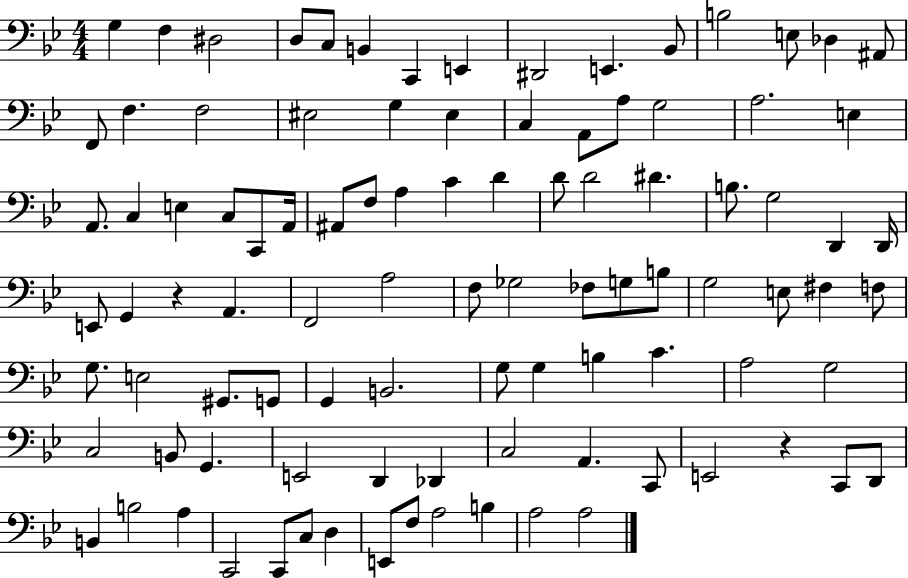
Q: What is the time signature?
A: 4/4